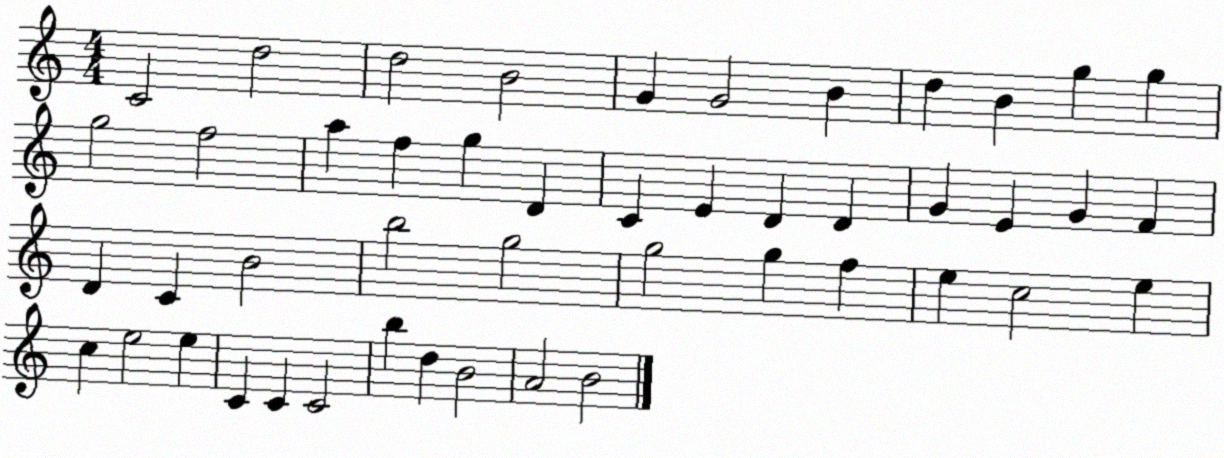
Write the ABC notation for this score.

X:1
T:
M:4/4
L:1/8
K:C
C4 d4 | d4 B4 | G2 G4 B2 | d2 B2 g2 g2 |
g4 f4 | a2 f2 g2 D2 | C2 E2 D2 D2 | G2 E2 G2 F2 |
D2 C2 B4 | b4 g4 | g4 g2 f2 | e2 c4 e2 |
c2 e4 e2 | C2 C2 C4 | b2 d2 B4 | A4 B4 |]